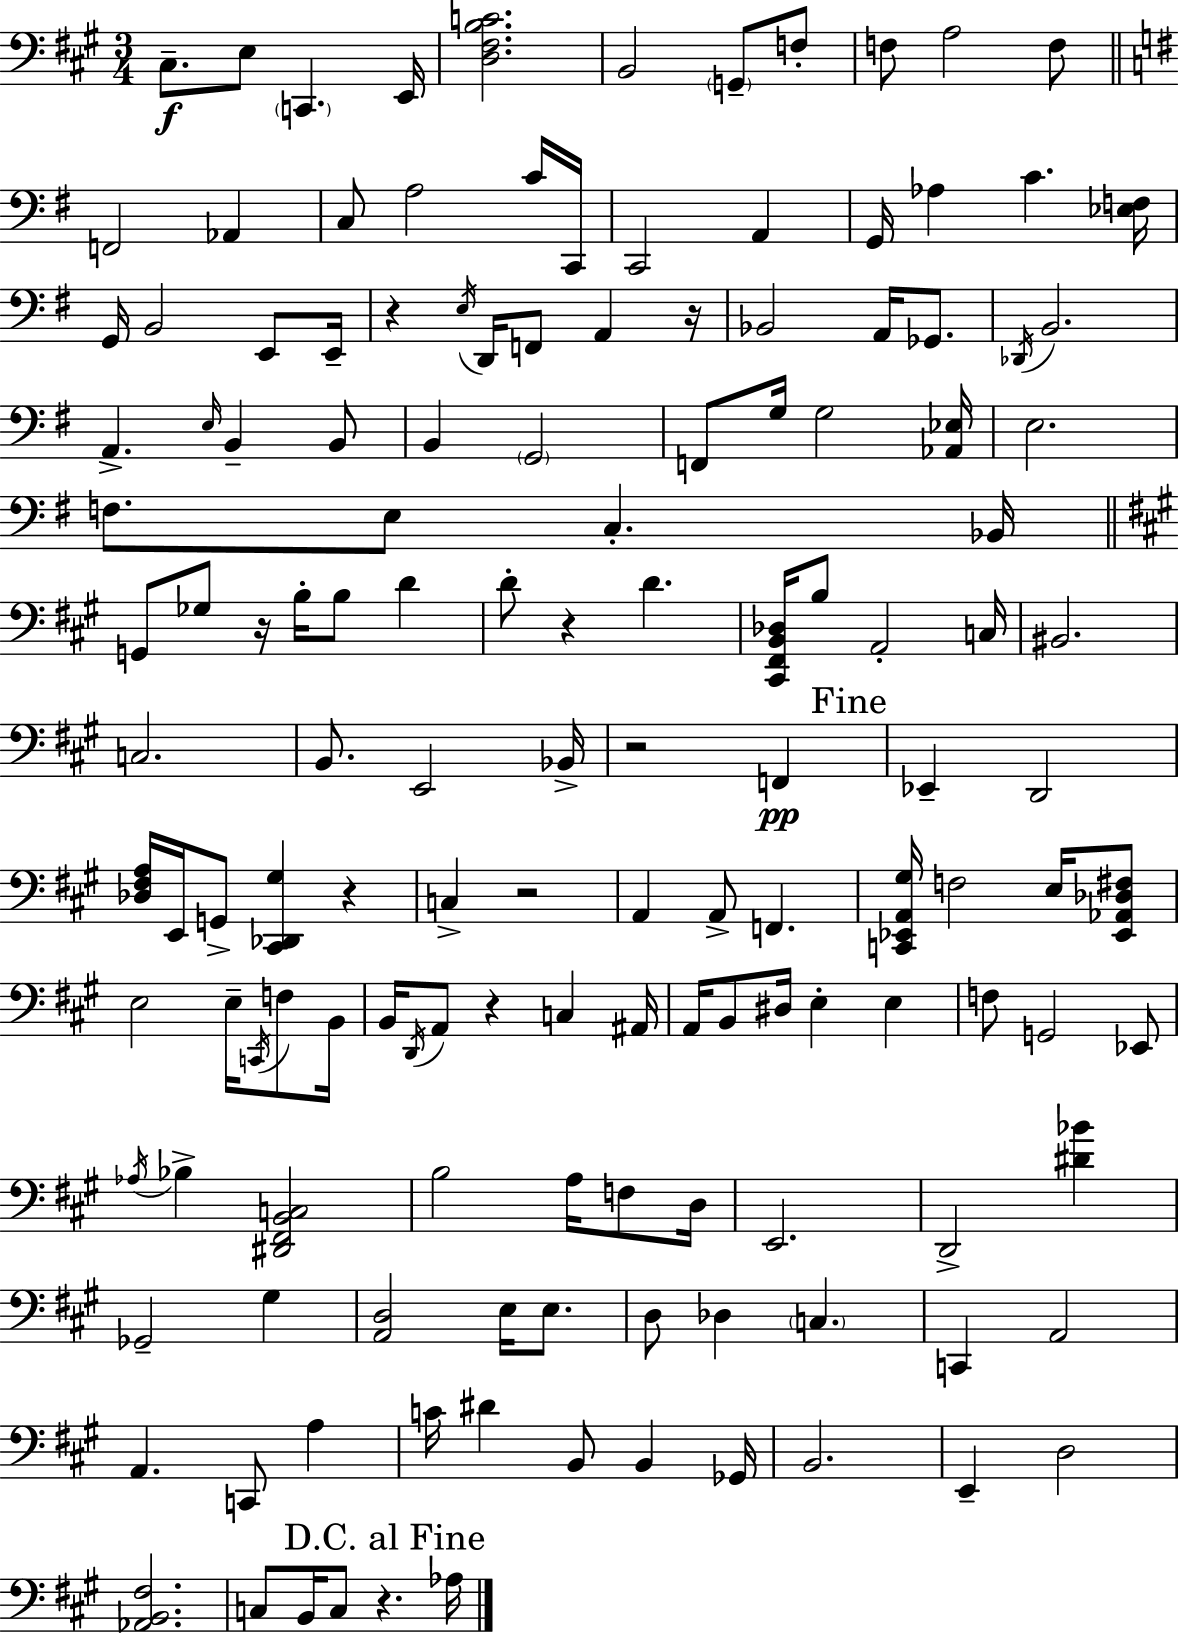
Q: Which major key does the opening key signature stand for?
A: A major